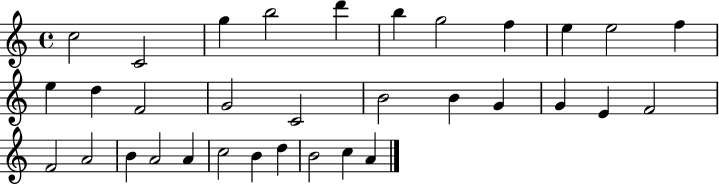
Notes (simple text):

C5/h C4/h G5/q B5/h D6/q B5/q G5/h F5/q E5/q E5/h F5/q E5/q D5/q F4/h G4/h C4/h B4/h B4/q G4/q G4/q E4/q F4/h F4/h A4/h B4/q A4/h A4/q C5/h B4/q D5/q B4/h C5/q A4/q